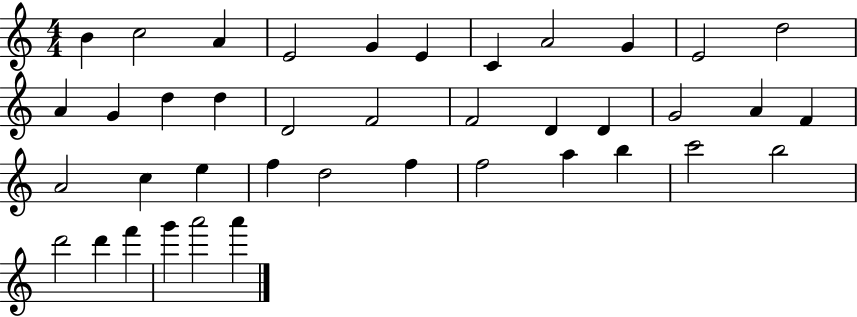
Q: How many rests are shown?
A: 0